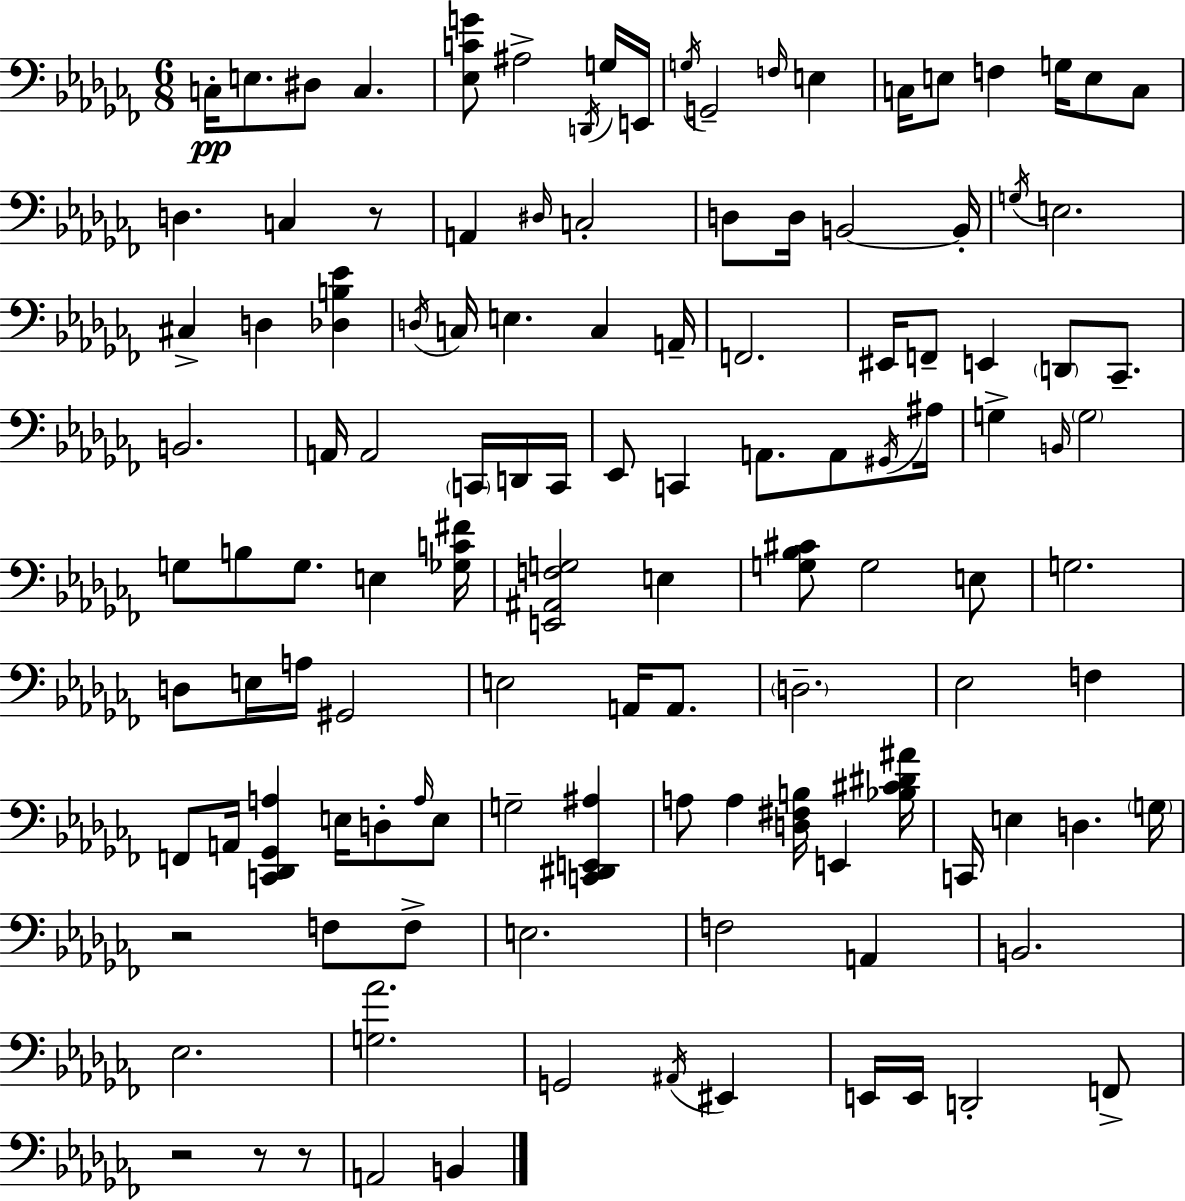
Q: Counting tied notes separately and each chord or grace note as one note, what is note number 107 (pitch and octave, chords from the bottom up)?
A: G2